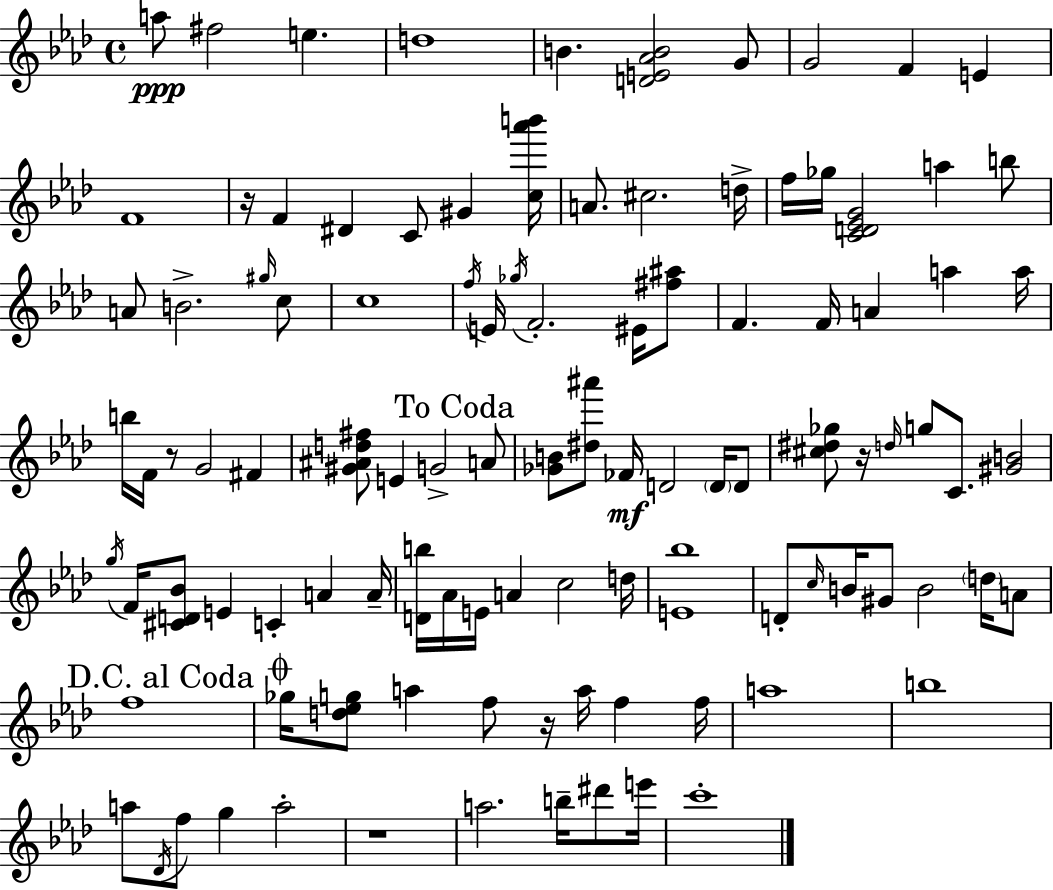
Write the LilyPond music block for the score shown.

{
  \clef treble
  \time 4/4
  \defaultTimeSignature
  \key aes \major
  a''8\ppp fis''2 e''4. | d''1 | b'4. <d' e' aes' b'>2 g'8 | g'2 f'4 e'4 | \break f'1 | r16 f'4 dis'4 c'8 gis'4 <c'' aes''' b'''>16 | a'8. cis''2. d''16-> | f''16 ges''16 <c' d' ees' g'>2 a''4 b''8 | \break a'8 b'2.-> \grace { gis''16 } c''8 | c''1 | \acciaccatura { f''16 } e'16 \acciaccatura { ges''16 } f'2.-. eis'16 <fis'' ais''>8 | f'4. f'16 a'4 a''4 a''16 | \break b''16 f'16 r8 g'2 fis'4 | <gis' ais' d'' fis''>8 e'4 g'2-> a'8 | \once \override Score.RehearsalMark.break-visibility = #begin-of-line-invisible \once \override Score.RehearsalMark.self-alignment-X = #RIGHT \mark "To Coda" <ges' b'>8 <dis'' ais'''>8 fes'16\mf d'2 \parenthesize d'16 d'8 | <cis'' dis'' ges''>8 r16 \grace { d''16 } g''8 c'8. <gis' b'>2 | \break \acciaccatura { g''16 } f'16 <cis' d' bes'>8 e'4 c'4-. a'4 a'16-- | <d' b''>16 aes'16 e'16 a'4 c''2 d''16 | <e' bes''>1 | d'8-. \grace { c''16 } b'16 gis'8 b'2 \parenthesize d''16 a'8 | \break f''1 | \once \override Score.RehearsalMark.break-visibility = #begin-of-line-invisible \once \override Score.RehearsalMark.self-alignment-X = #RIGHT \mark "D.C. al Coda" <>^\markup { \musicglyph "scripts.coda" } ges''16 <d'' ees'' g''>8 a''4 f''8 r16 a''16 f''4 f''16 | a''1 | b''1 | \break a''8 \acciaccatura { des'16 } f''8 g''4 a''2-. | r1 | a''2. b''16-- dis'''8 e'''16 | c'''1-. | \break \bar "|."
}